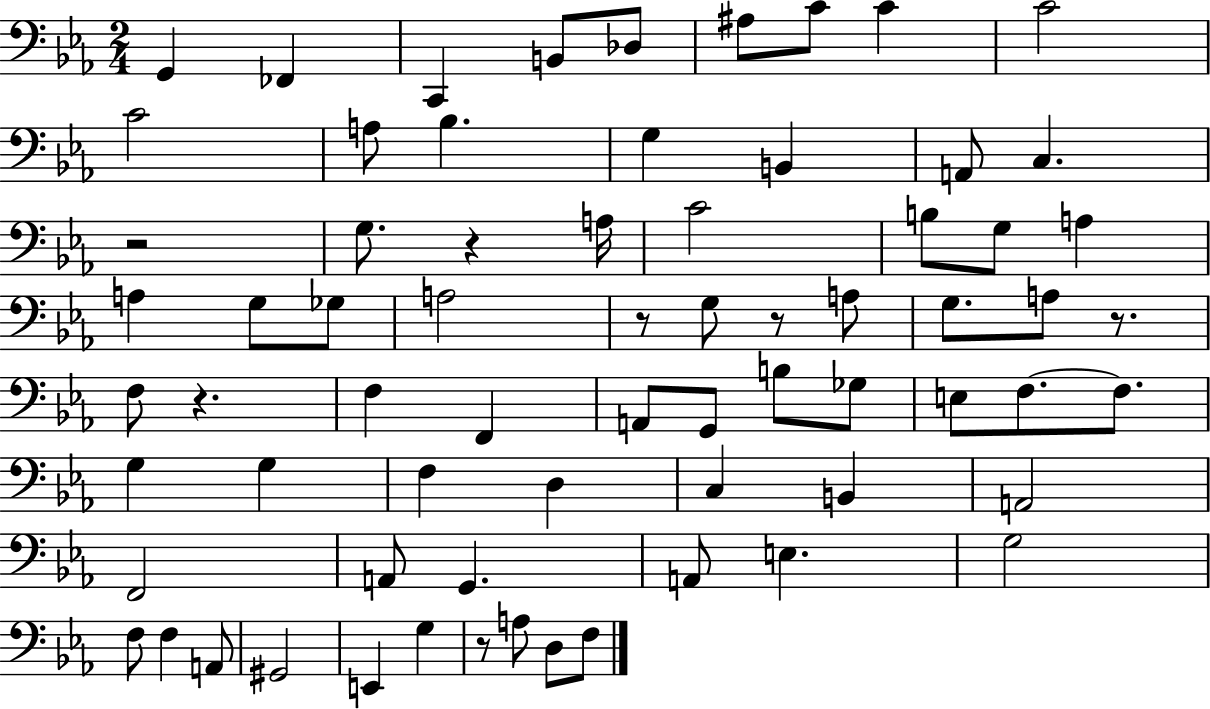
G2/q Fb2/q C2/q B2/e Db3/e A#3/e C4/e C4/q C4/h C4/h A3/e Bb3/q. G3/q B2/q A2/e C3/q. R/h G3/e. R/q A3/s C4/h B3/e G3/e A3/q A3/q G3/e Gb3/e A3/h R/e G3/e R/e A3/e G3/e. A3/e R/e. F3/e R/q. F3/q F2/q A2/e G2/e B3/e Gb3/e E3/e F3/e. F3/e. G3/q G3/q F3/q D3/q C3/q B2/q A2/h F2/h A2/e G2/q. A2/e E3/q. G3/h F3/e F3/q A2/e G#2/h E2/q G3/q R/e A3/e D3/e F3/e